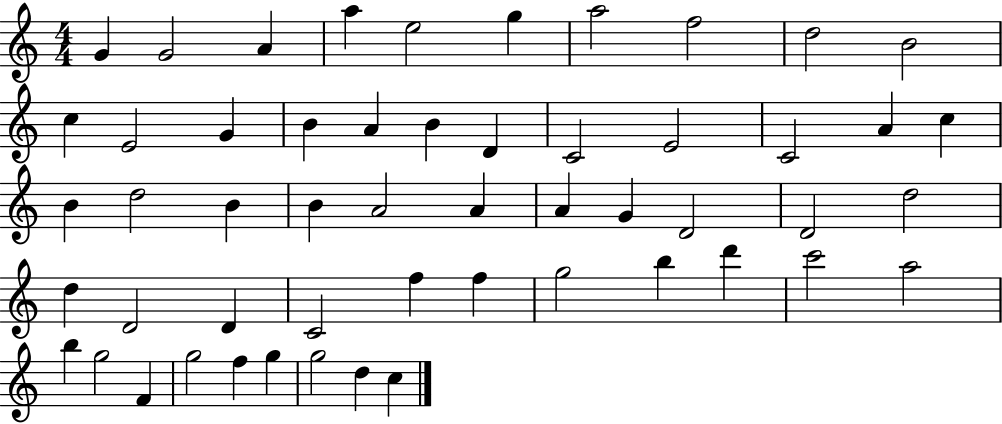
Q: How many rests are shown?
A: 0